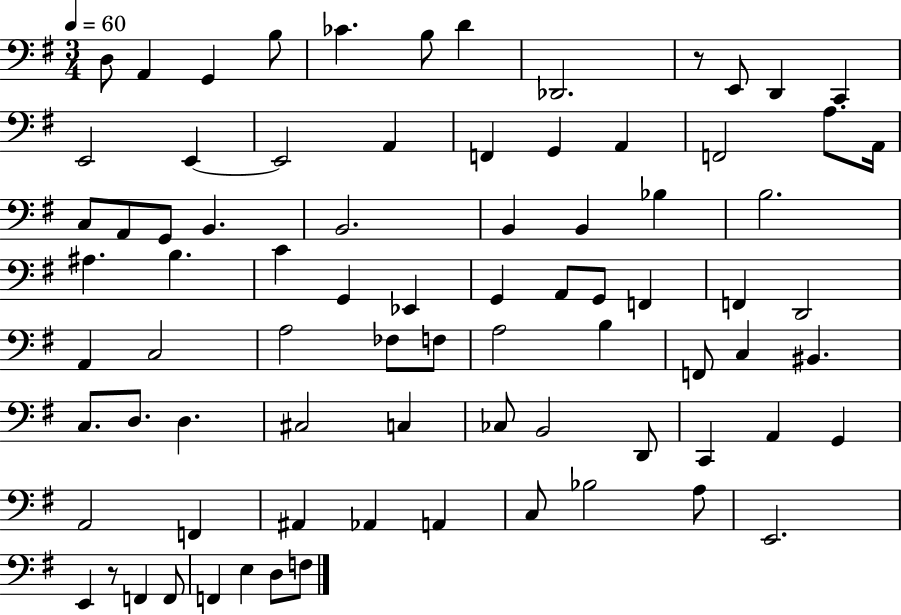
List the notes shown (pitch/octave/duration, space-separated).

D3/e A2/q G2/q B3/e Cb4/q. B3/e D4/q Db2/h. R/e E2/e D2/q C2/q E2/h E2/q E2/h A2/q F2/q G2/q A2/q F2/h A3/e. A2/s C3/e A2/e G2/e B2/q. B2/h. B2/q B2/q Bb3/q B3/h. A#3/q. B3/q. C4/q G2/q Eb2/q G2/q A2/e G2/e F2/q F2/q D2/h A2/q C3/h A3/h Fb3/e F3/e A3/h B3/q F2/e C3/q B#2/q. C3/e. D3/e. D3/q. C#3/h C3/q Cb3/e B2/h D2/e C2/q A2/q G2/q A2/h F2/q A#2/q Ab2/q A2/q C3/e Bb3/h A3/e E2/h. E2/q R/e F2/q F2/e F2/q E3/q D3/e F3/e